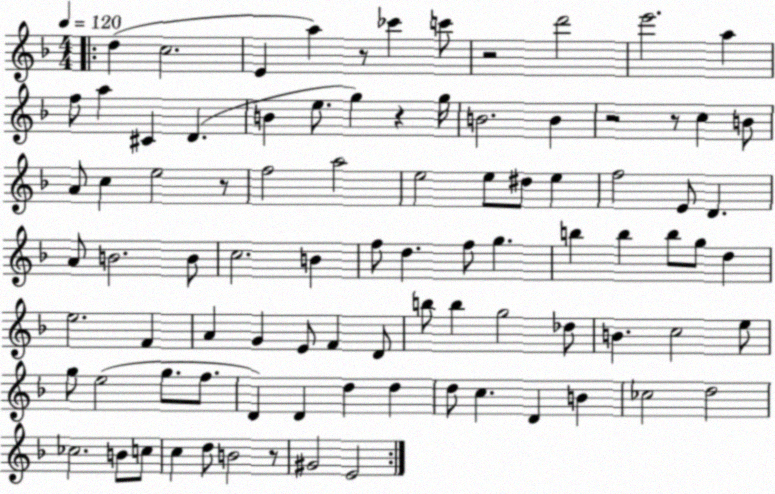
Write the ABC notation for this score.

X:1
T:
M:4/4
L:1/8
Q:1/4=120
K:F
|: (d2 c6 | E2 a2) z _c'2 =c' | z4 d'4 | e'6 a2 |
f a2 ^C2 (D3 | =B2 e3/2 g2) z2 g/2 | =B6 =B2 | z4 z c2 =B |
A c2 e4 z | f4 a4 | e4 e ^d e2 | f4 E D3 |
A =B6 =B | c6 =B2 | f d3 f g3 | =b2 =b2 =b g d2 |
e6 F2 | A2 G2 E F2 D | =b =b2 g4 _d | =B3 c4 e |
g (e4 g3/2 f3/2 | D2) D2 d2 d2 | d c3 D2 =B2 | _c4 d4 |
_c6 =B =c | c2 d =B4 z | ^G4 E4 :|